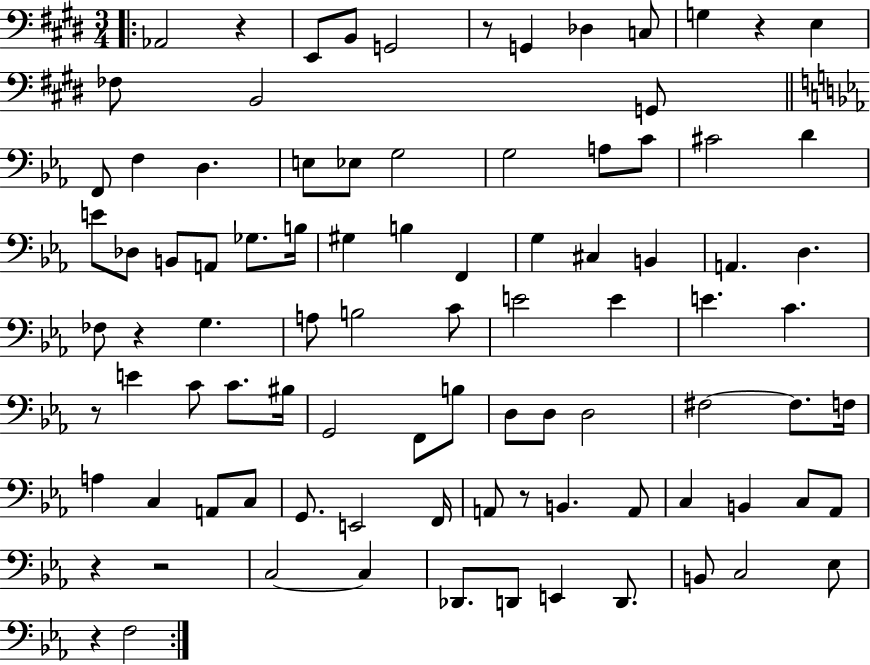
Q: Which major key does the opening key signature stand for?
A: E major